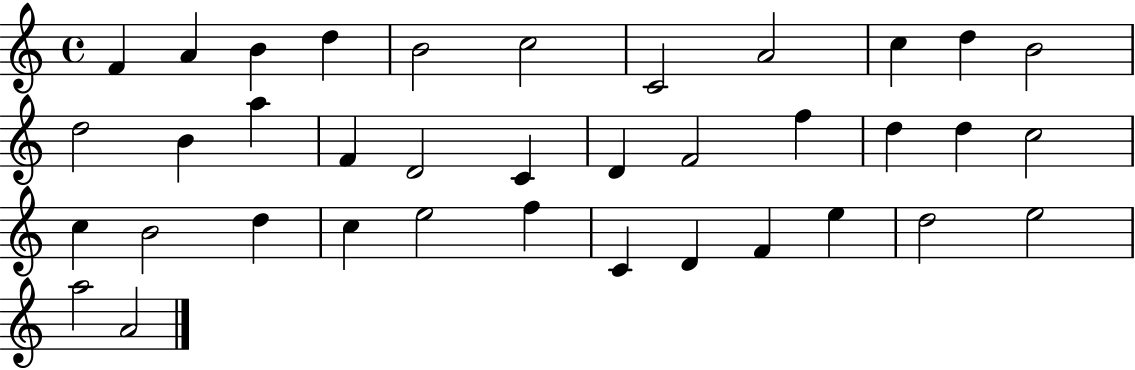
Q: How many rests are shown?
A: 0